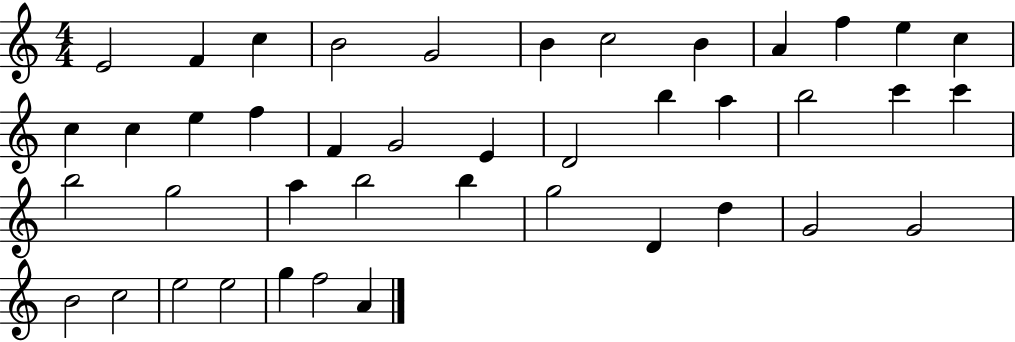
X:1
T:
M:4/4
L:1/8
K:C
E4 F2 c2 | B4 G4 | B2 c4 B2 | A2 f2 e2 c2 |
c2 c2 e2 f2 | F2 G4 E2 | D4 b2 a2 | b4 c'2 c'2 |
b4 g4 | a2 b4 b2 | g4 D2 d2 | G4 G4 |
B4 c4 | e4 e4 | g2 f4 A2 |]